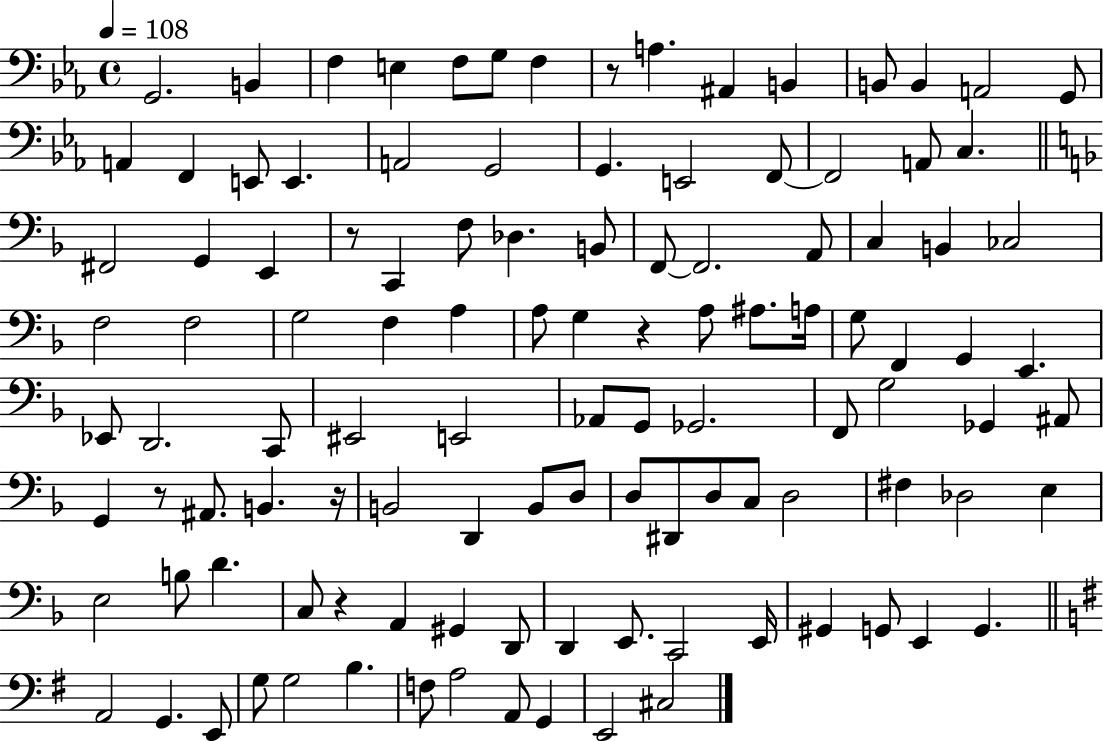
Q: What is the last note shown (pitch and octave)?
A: C#3